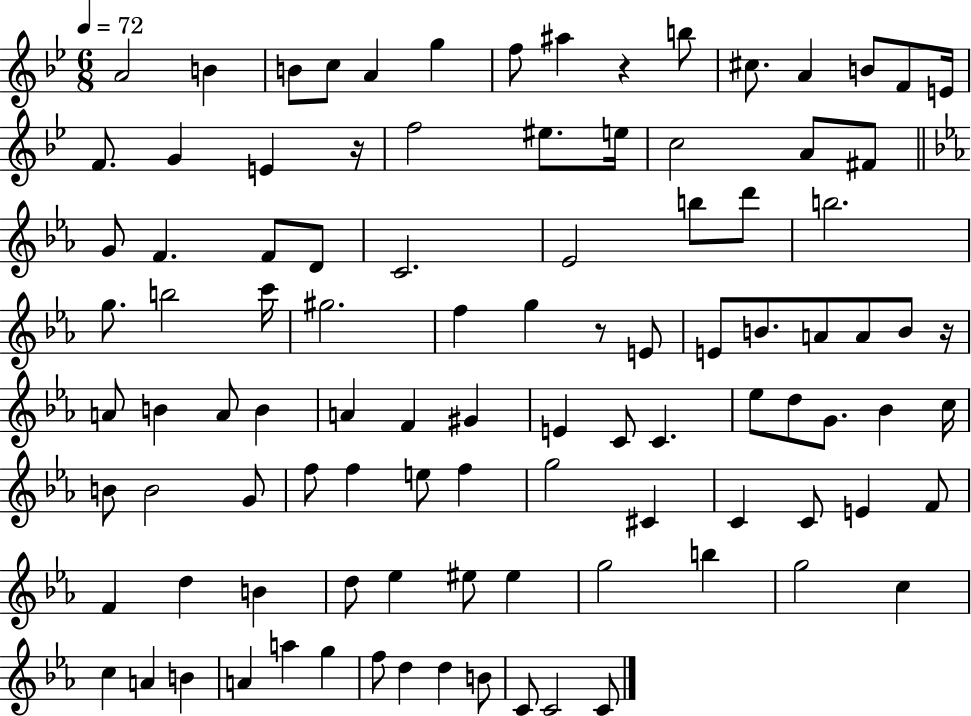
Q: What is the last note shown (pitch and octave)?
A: C4